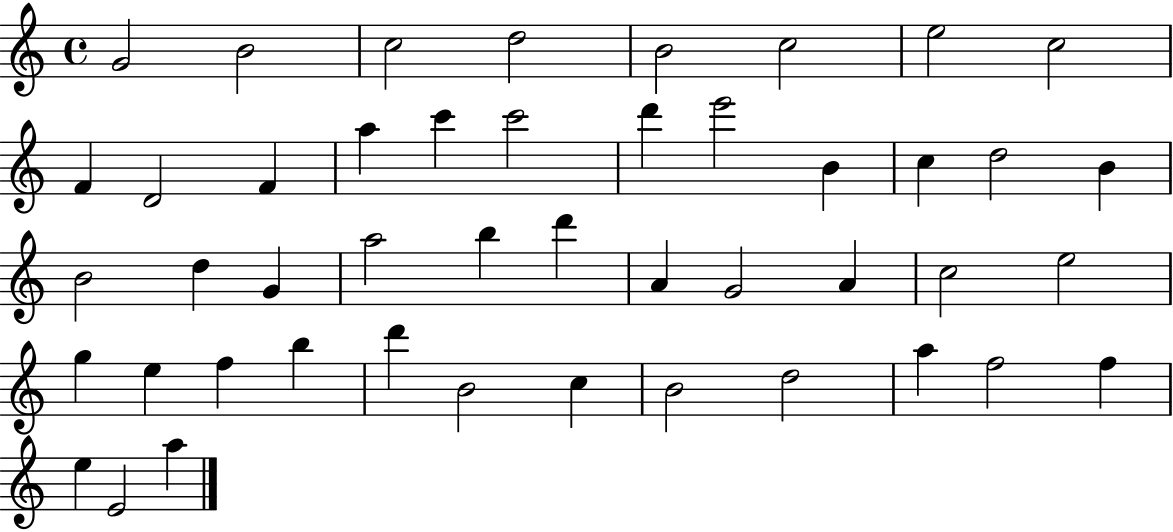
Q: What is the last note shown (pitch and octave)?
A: A5